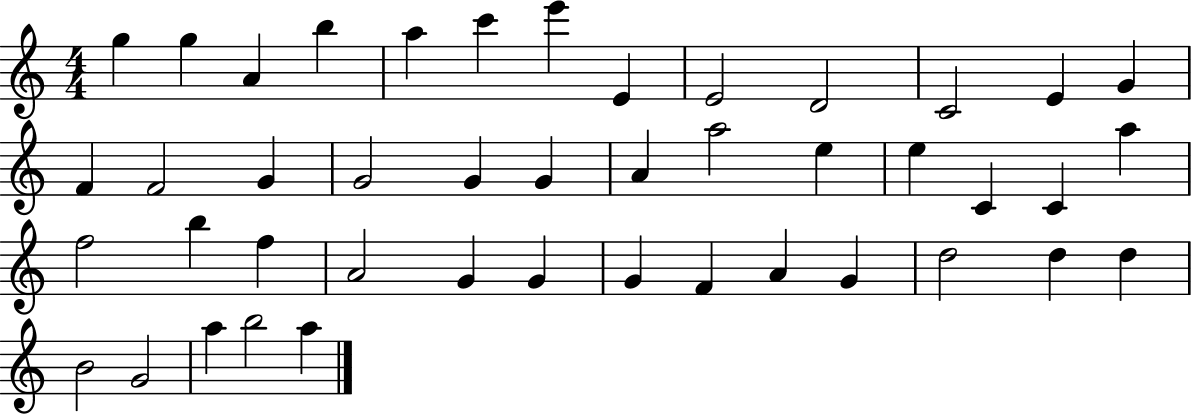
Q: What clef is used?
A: treble